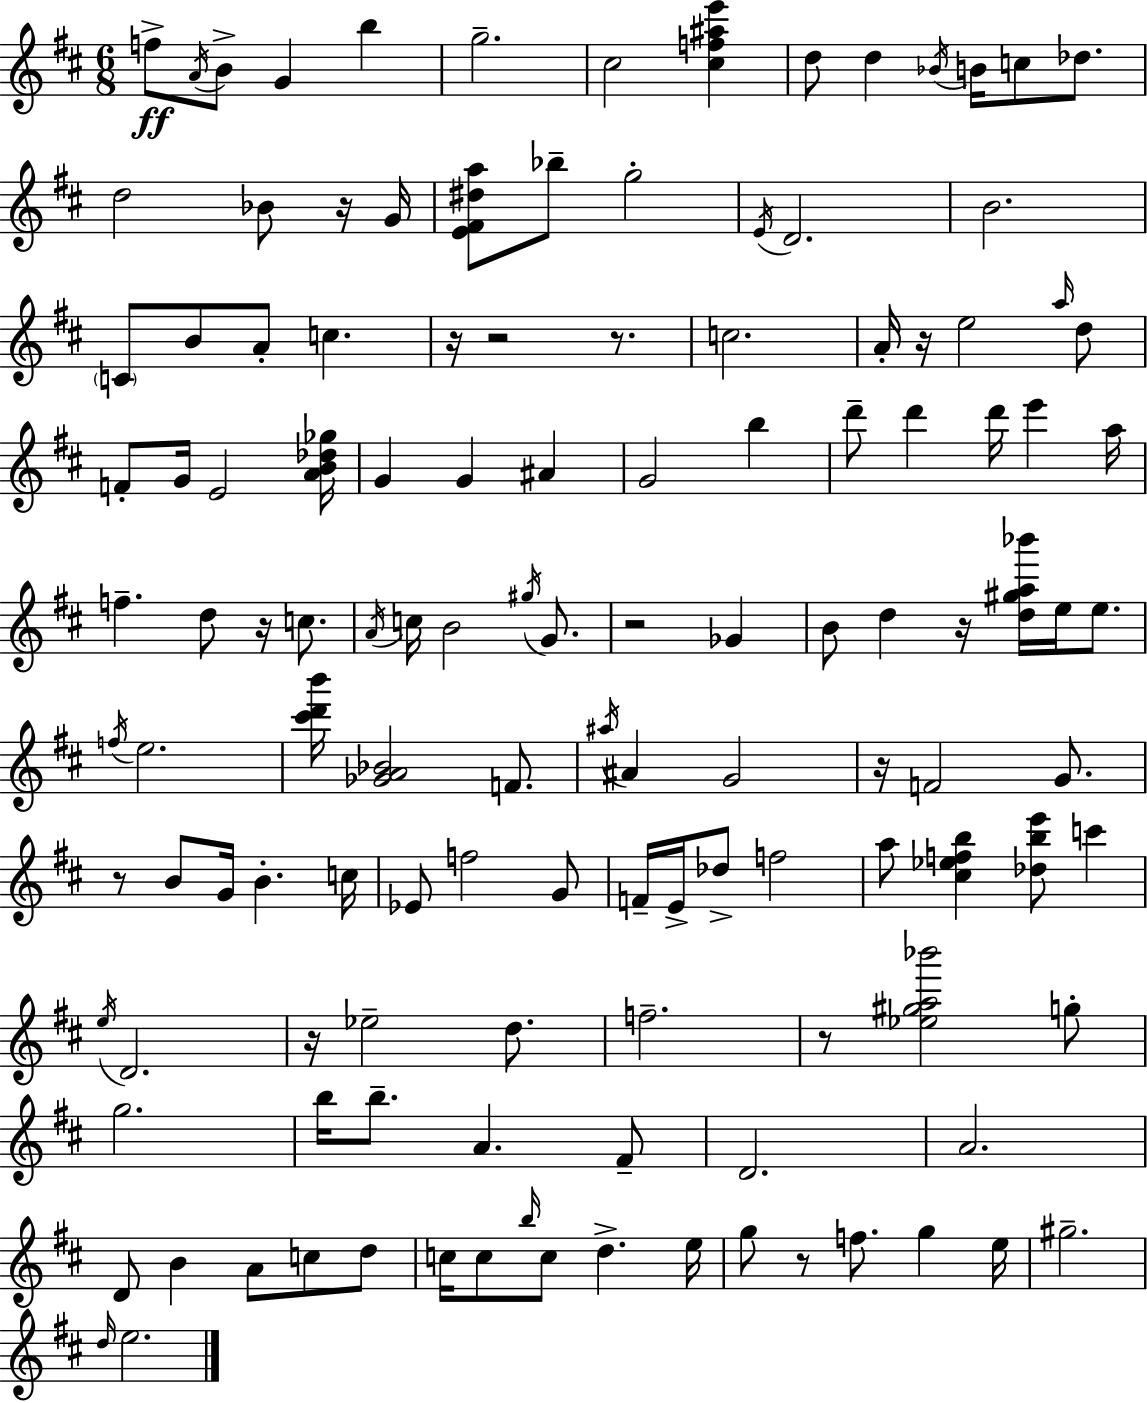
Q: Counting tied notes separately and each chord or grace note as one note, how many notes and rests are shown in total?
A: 130